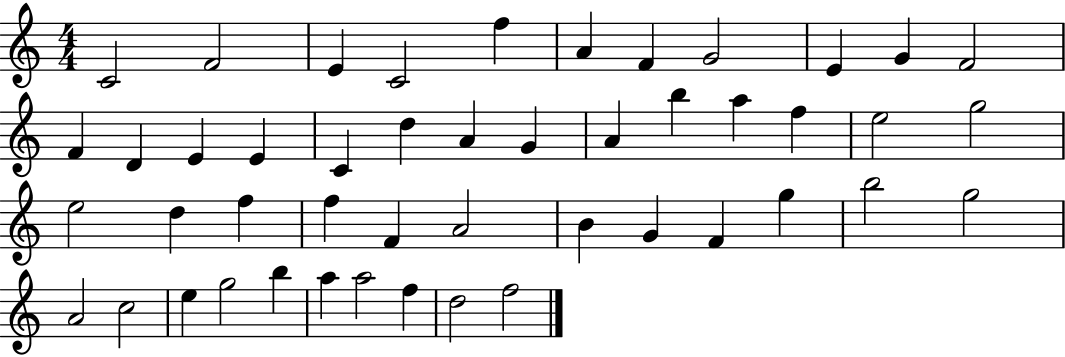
{
  \clef treble
  \numericTimeSignature
  \time 4/4
  \key c \major
  c'2 f'2 | e'4 c'2 f''4 | a'4 f'4 g'2 | e'4 g'4 f'2 | \break f'4 d'4 e'4 e'4 | c'4 d''4 a'4 g'4 | a'4 b''4 a''4 f''4 | e''2 g''2 | \break e''2 d''4 f''4 | f''4 f'4 a'2 | b'4 g'4 f'4 g''4 | b''2 g''2 | \break a'2 c''2 | e''4 g''2 b''4 | a''4 a''2 f''4 | d''2 f''2 | \break \bar "|."
}